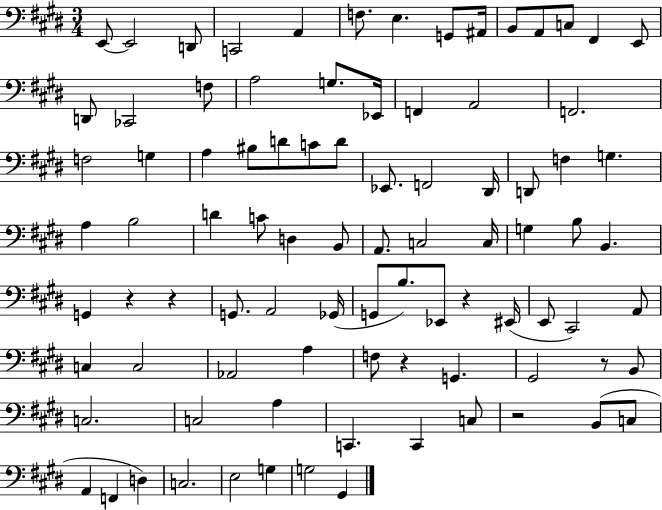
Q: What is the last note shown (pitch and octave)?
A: G#2